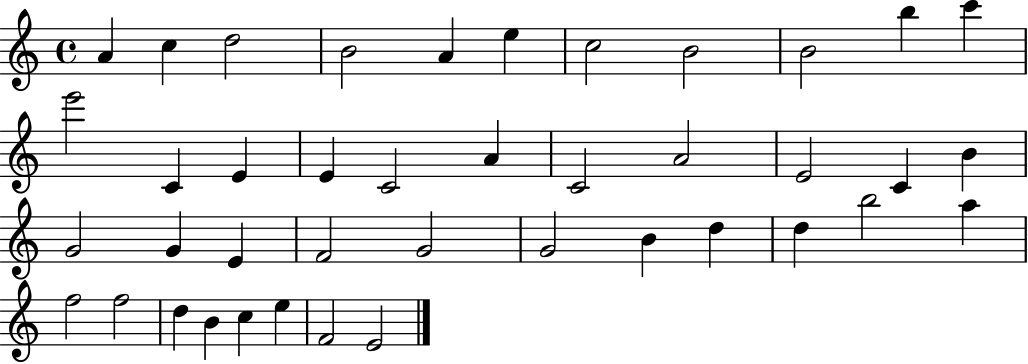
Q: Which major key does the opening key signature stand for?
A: C major